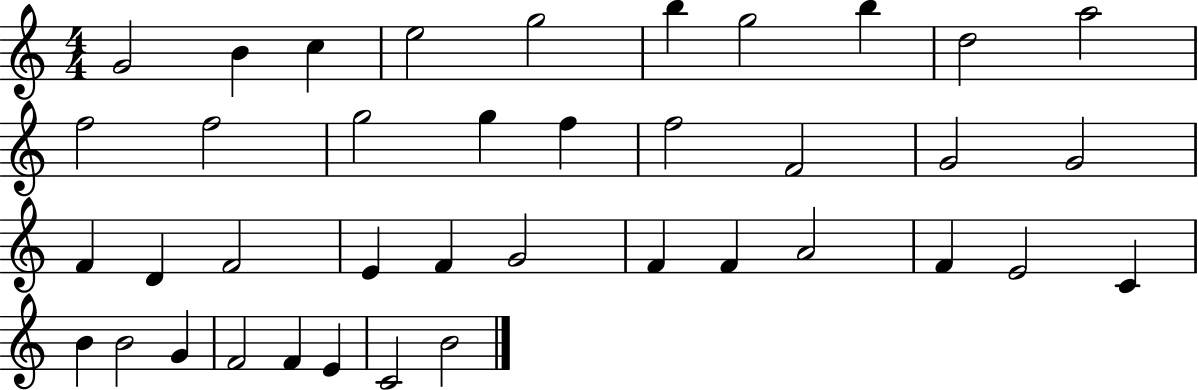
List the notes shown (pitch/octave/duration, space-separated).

G4/h B4/q C5/q E5/h G5/h B5/q G5/h B5/q D5/h A5/h F5/h F5/h G5/h G5/q F5/q F5/h F4/h G4/h G4/h F4/q D4/q F4/h E4/q F4/q G4/h F4/q F4/q A4/h F4/q E4/h C4/q B4/q B4/h G4/q F4/h F4/q E4/q C4/h B4/h